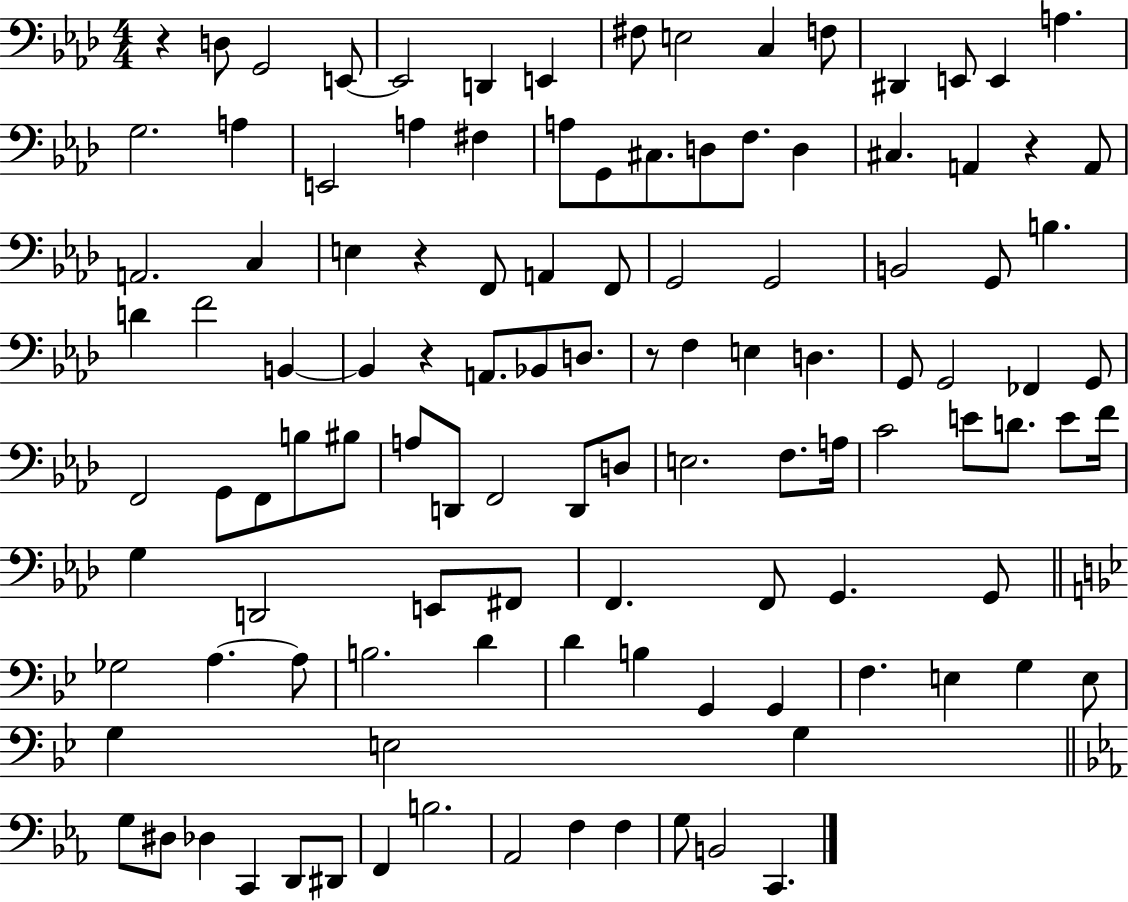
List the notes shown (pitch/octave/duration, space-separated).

R/q D3/e G2/h E2/e E2/h D2/q E2/q F#3/e E3/h C3/q F3/e D#2/q E2/e E2/q A3/q. G3/h. A3/q E2/h A3/q F#3/q A3/e G2/e C#3/e. D3/e F3/e. D3/q C#3/q. A2/q R/q A2/e A2/h. C3/q E3/q R/q F2/e A2/q F2/e G2/h G2/h B2/h G2/e B3/q. D4/q F4/h B2/q B2/q R/q A2/e. Bb2/e D3/e. R/e F3/q E3/q D3/q. G2/e G2/h Fb2/q G2/e F2/h G2/e F2/e B3/e B#3/e A3/e D2/e F2/h D2/e D3/e E3/h. F3/e. A3/s C4/h E4/e D4/e. E4/e F4/s G3/q D2/h E2/e F#2/e F2/q. F2/e G2/q. G2/e Gb3/h A3/q. A3/e B3/h. D4/q D4/q B3/q G2/q G2/q F3/q. E3/q G3/q E3/e G3/q E3/h G3/q G3/e D#3/e Db3/q C2/q D2/e D#2/e F2/q B3/h. Ab2/h F3/q F3/q G3/e B2/h C2/q.